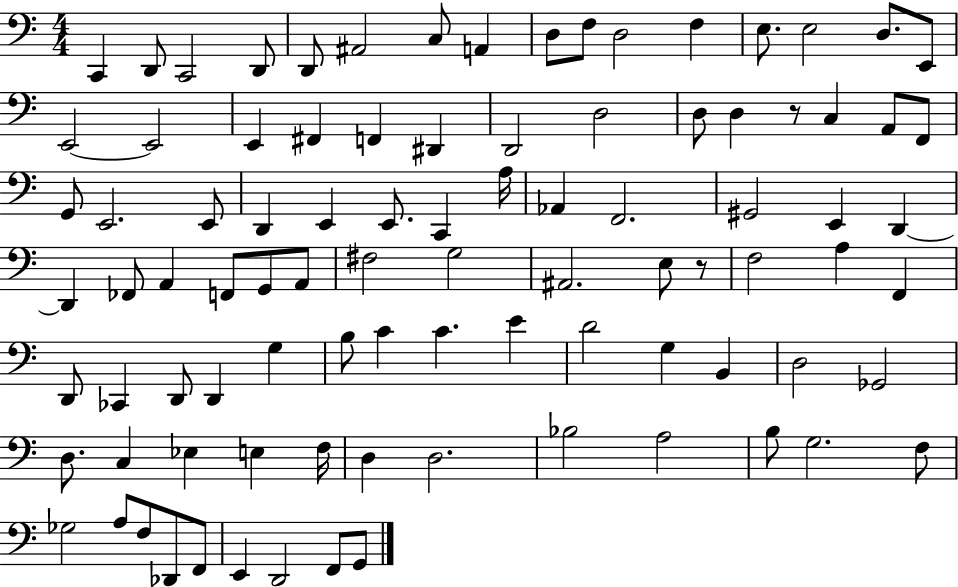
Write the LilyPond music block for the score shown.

{
  \clef bass
  \numericTimeSignature
  \time 4/4
  \key c \major
  c,4 d,8 c,2 d,8 | d,8 ais,2 c8 a,4 | d8 f8 d2 f4 | e8. e2 d8. e,8 | \break e,2~ e,2 | e,4 fis,4 f,4 dis,4 | d,2 d2 | d8 d4 r8 c4 a,8 f,8 | \break g,8 e,2. e,8 | d,4 e,4 e,8. c,4 a16 | aes,4 f,2. | gis,2 e,4 d,4~ | \break d,4 fes,8 a,4 f,8 g,8 a,8 | fis2 g2 | ais,2. e8 r8 | f2 a4 f,4 | \break d,8 ces,4 d,8 d,4 g4 | b8 c'4 c'4. e'4 | d'2 g4 b,4 | d2 ges,2 | \break d8. c4 ees4 e4 f16 | d4 d2. | bes2 a2 | b8 g2. f8 | \break ges2 a8 f8 des,8 f,8 | e,4 d,2 f,8 g,8 | \bar "|."
}